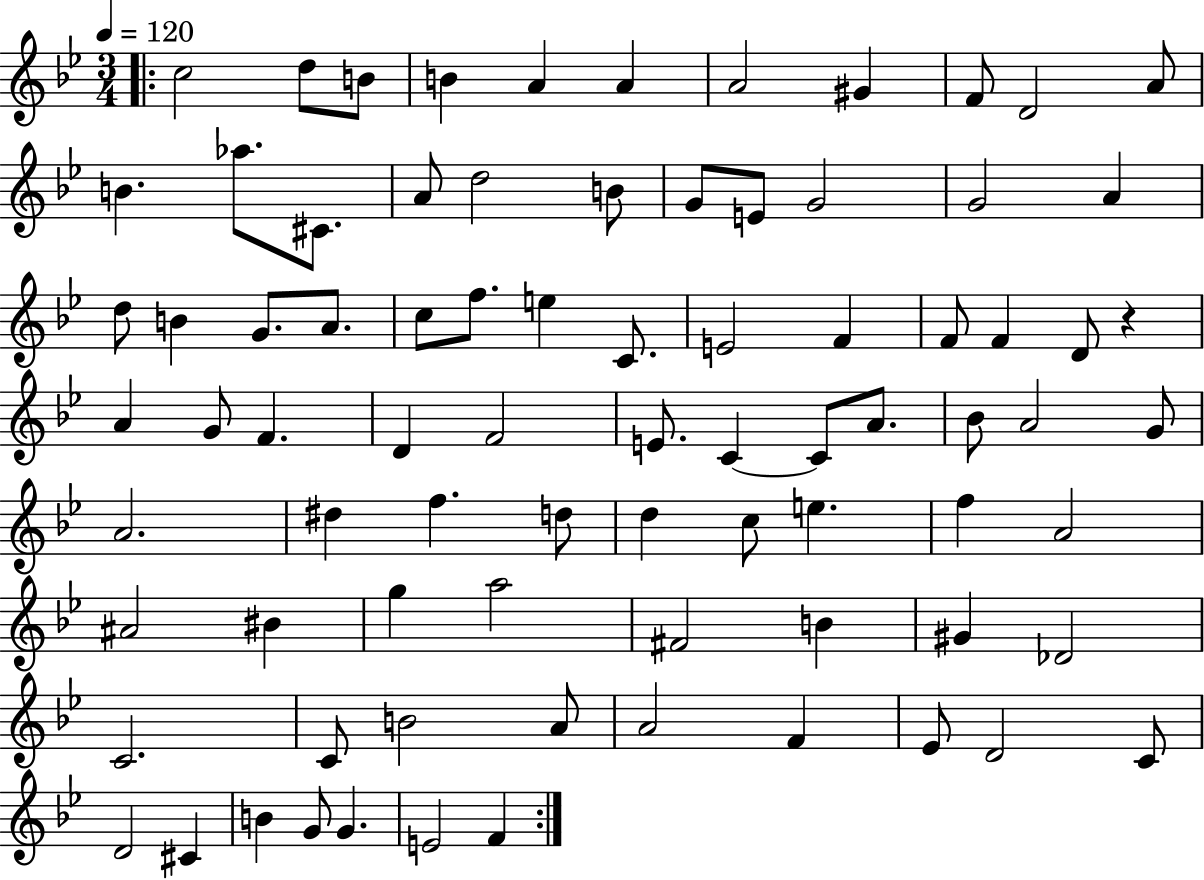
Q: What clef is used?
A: treble